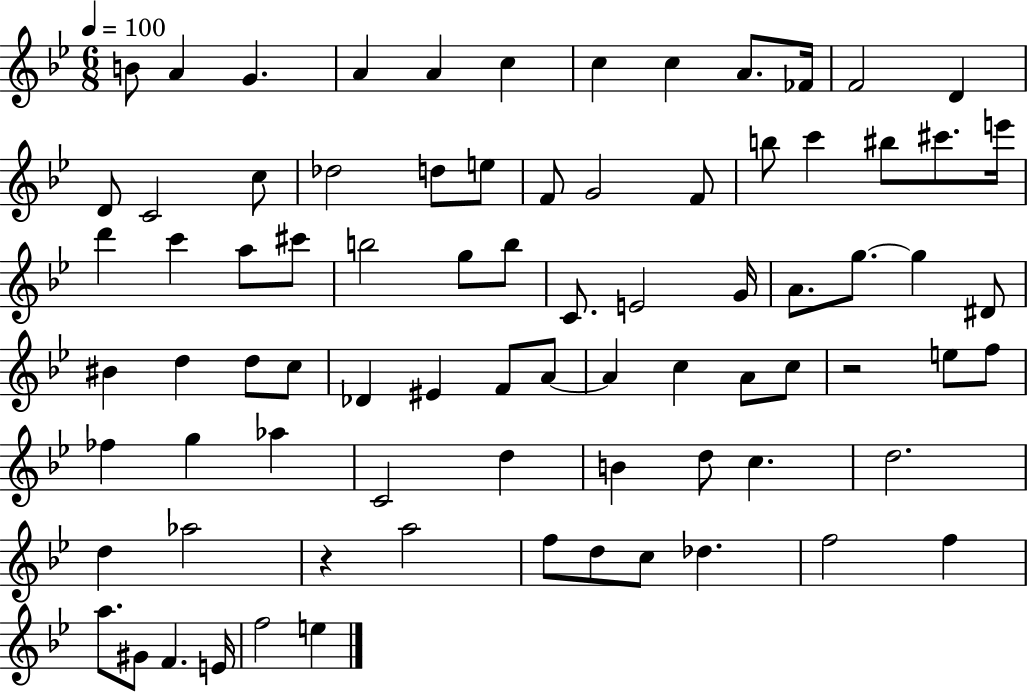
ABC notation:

X:1
T:
M:6/8
L:1/8
Q:1/4=100
K:Bb
=B A2 G3 | A2 A2 c2 | c2 c2 A3/2 _F/2 | F4 D2 |
D C4 c | _d4 =d =e | F G4 F | =b c'2 ^b ^c'3/2 =e'/2 |
d'2 c'2 a ^c' | =b4 g =b | C3/2 =E4 G/2 | A3/2 g3/2- g2 ^D |
^B2 d2 d c | _D2 ^E2 F A- | A2 c2 A c | z4 =e f |
_f2 g2 _a2 | C4 d2 | =B2 d c3 | d6 |
d2 _a4 | z2 a4 | f d c _d3 | f4 f2 |
a3/2 ^G F3 =E/2 | f4 =e2 |]